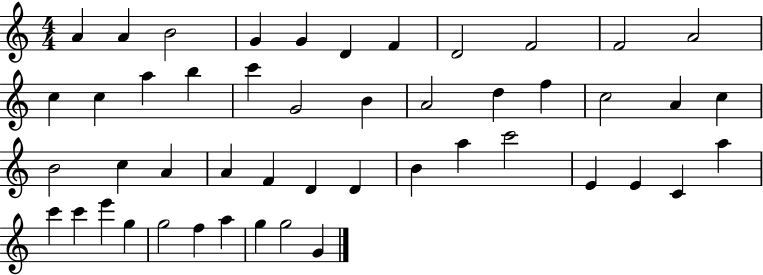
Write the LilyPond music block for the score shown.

{
  \clef treble
  \numericTimeSignature
  \time 4/4
  \key c \major
  a'4 a'4 b'2 | g'4 g'4 d'4 f'4 | d'2 f'2 | f'2 a'2 | \break c''4 c''4 a''4 b''4 | c'''4 g'2 b'4 | a'2 d''4 f''4 | c''2 a'4 c''4 | \break b'2 c''4 a'4 | a'4 f'4 d'4 d'4 | b'4 a''4 c'''2 | e'4 e'4 c'4 a''4 | \break c'''4 c'''4 e'''4 g''4 | g''2 f''4 a''4 | g''4 g''2 g'4 | \bar "|."
}